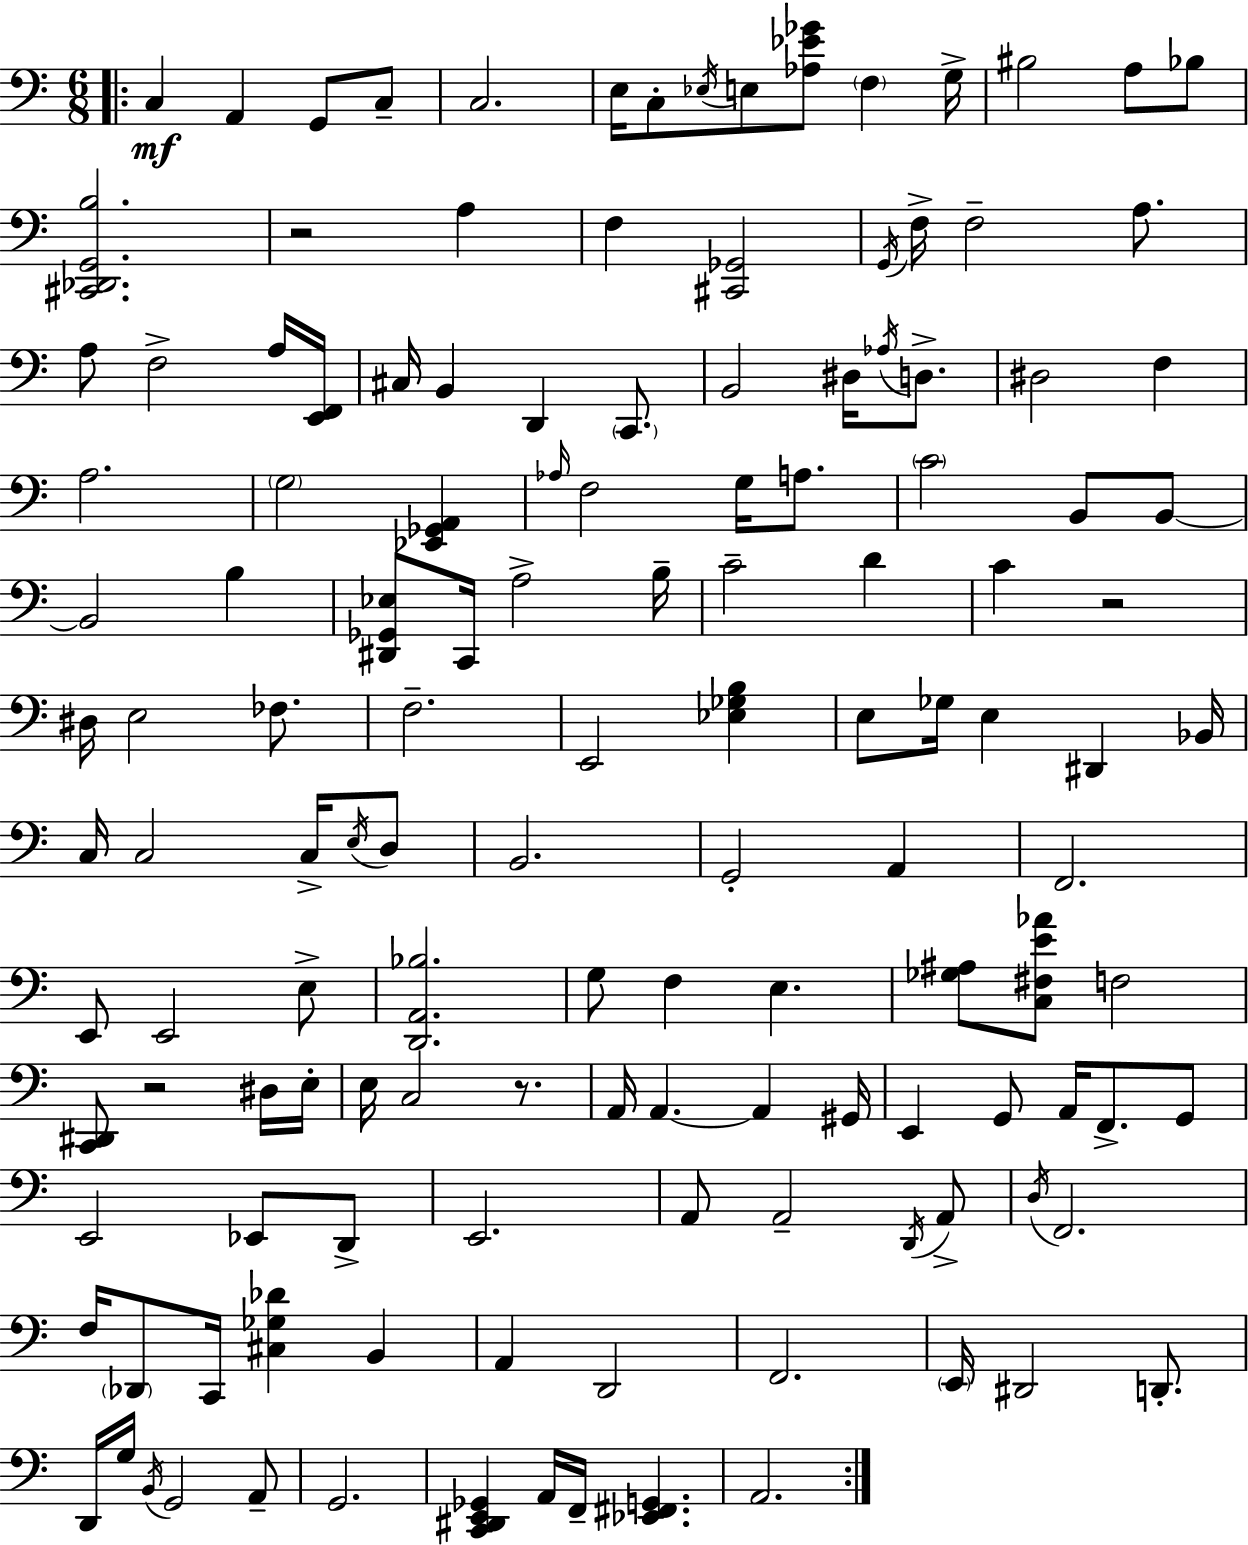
X:1
T:
M:6/8
L:1/8
K:C clef=bass
|: !mf!C,2 A,,2 G,, !tenuto!C, | C,6 | E,/2 .C, {/_E,/2} =E, [_A,_E_G] F,2 !accent!=G,/2 | ^B,4 A, _B, |
[^C,,_D,,G,,B,]6 | z4 A,2 | F,2 [^C,,_G,,]4 | {/G,,/2} !accent!F,/2 !tenuto!F,4 A,3/2 |
A, !accent!F,4 A,/2 [E,,F,,]/2 | ^C,/2 B,,2 D,,2 =C,,3/2 | B,,4 ^D,/2 {/_A,/2} !accent!=D,3/2 | ^D,4 F,2 |
A,6 | G,4 [_E,,_G,,A,,]2 | {_A,/2} F,4 G,/2 =A,3/2 | C4 B,, B,,- |
B,,4 B,2 | [^D,,_G,,_E,] C,,/2 !accent!A,4 !tenuto!B,/2 | !tenuto!C4 D2 | C2 z4 |
^D,/2 E,4 _F,3/2 | !tenuto!F,6 | E,,4 [_E,_G,B,]2 | E, _G,/2 E,2 ^D,,2 _B,,/2 |
C,/2 C,4 !accent!C,/2 {/E,/2} D, | B,,6 | .G,,4 A,,2 | F,,6 |
E,, E,,4 !accent!E, | [D,,A,,_B,]6 | G, F,2 E,3 | [_G,^A,] [C,^F,E_A] =F,4 |
[C,,^D,,] z4 ^D,/2 .E,/2 | E,/2 C,4 z3/2 | A,,/2 A,,3- A,,2 ^G,,/2 | E,,2 G,, A,,/2 !accent!F,,3/2 G,, |
E,,4 _E,, !accent!D,, | E,,6 | A,, !tenuto!A,,4 {/D,,/2} !accent!A,, | {/D,/2} F,,6 |
F,/2 _D,, C,,/2 [^C,_G,_D]2 B,,2 | A,,2 D,,4 | F,,6 | E,,/2 ^D,,4 .=D,,3/2 |
D,,/2 G,/2 {/B,,/2} G,,4 !tenuto!A,, | G,,6 | [C,,^D,,E,,_G,,]2 A,,/2 !tenuto!F,,/2 [_E,,^F,,=G,,]3 | A,,6 :|